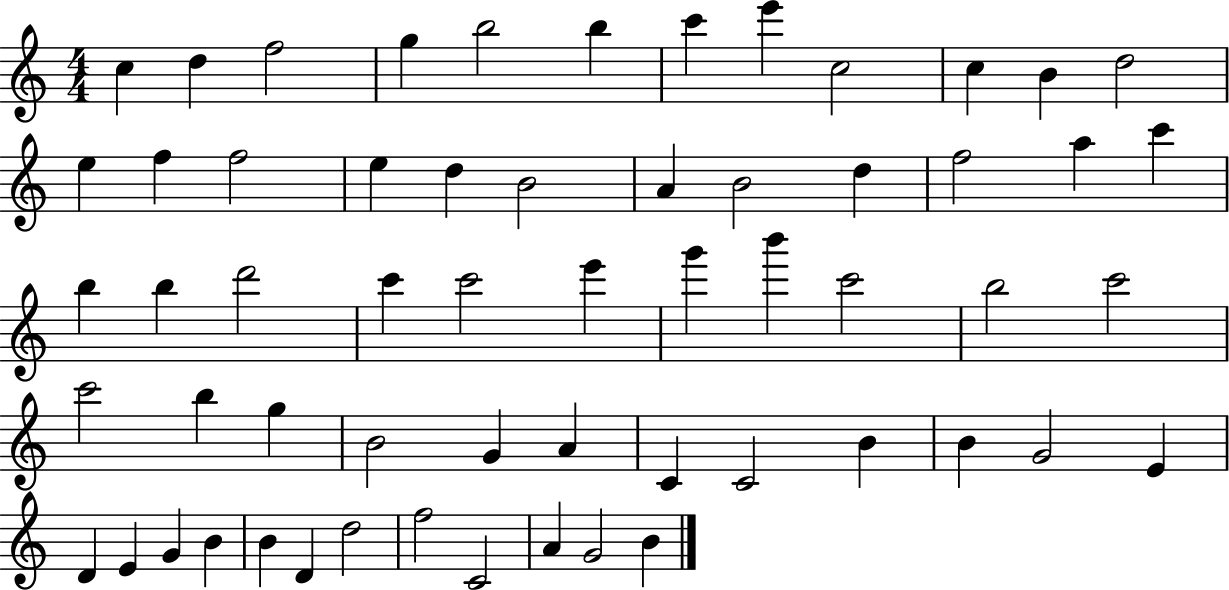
{
  \clef treble
  \numericTimeSignature
  \time 4/4
  \key c \major
  c''4 d''4 f''2 | g''4 b''2 b''4 | c'''4 e'''4 c''2 | c''4 b'4 d''2 | \break e''4 f''4 f''2 | e''4 d''4 b'2 | a'4 b'2 d''4 | f''2 a''4 c'''4 | \break b''4 b''4 d'''2 | c'''4 c'''2 e'''4 | g'''4 b'''4 c'''2 | b''2 c'''2 | \break c'''2 b''4 g''4 | b'2 g'4 a'4 | c'4 c'2 b'4 | b'4 g'2 e'4 | \break d'4 e'4 g'4 b'4 | b'4 d'4 d''2 | f''2 c'2 | a'4 g'2 b'4 | \break \bar "|."
}